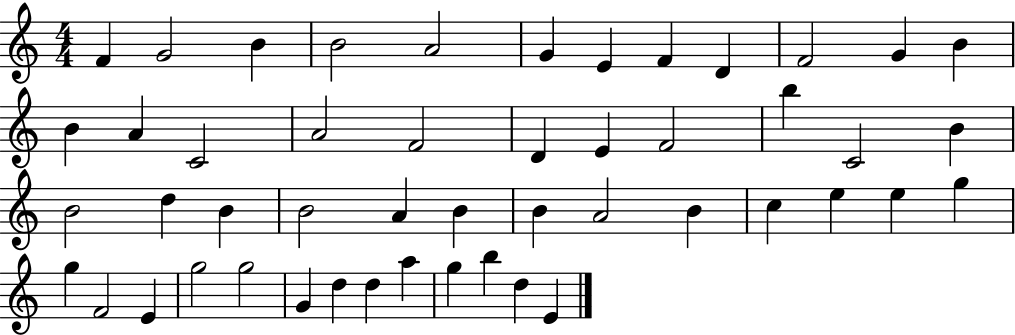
X:1
T:
M:4/4
L:1/8
K:C
F2 G4 B2 | B4 A4 | G2 E2 F2 D2 | F4 G2 B2 |
B2 A2 C4 | A4 F4 | D2 E2 F4 | b2 C4 B2 |
B4 d2 B2 | B4 A2 B2 | B2 A4 B2 | c2 e2 e2 g2 |
g2 F4 E2 | g4 g4 | G2 d2 d2 a2 | g2 b2 d2 E2 |]